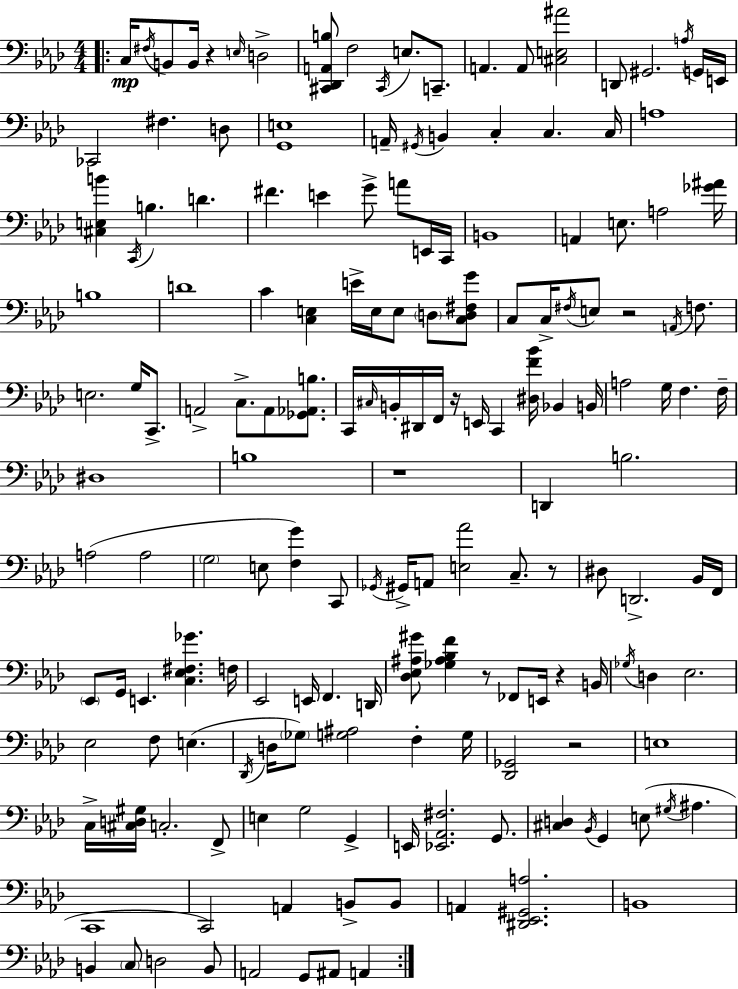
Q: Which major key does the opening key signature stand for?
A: Ab major